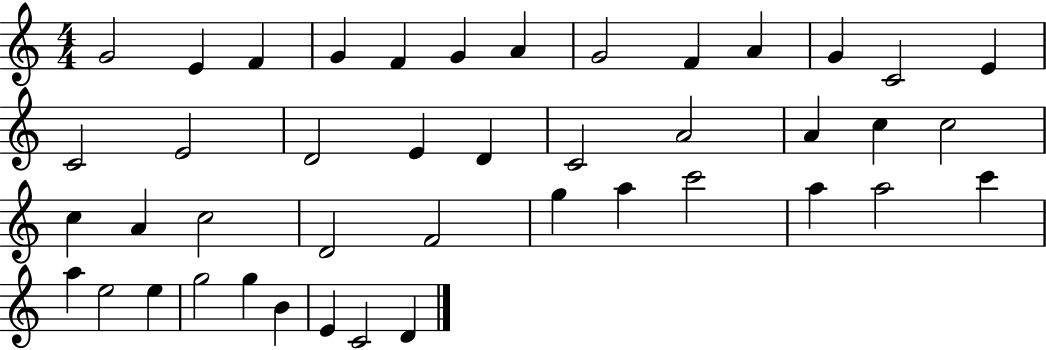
X:1
T:
M:4/4
L:1/8
K:C
G4 E2 F2 | G2 F2 G2 A2 | G4 F2 A2 | G2 C4 E2 |
C4 E4 | D4 E2 D2 | C4 A4 | A2 c2 c4 |
c2 A2 c4 | D4 F4 | g2 a2 c'4 | a2 a4 c'2 |
a2 e4 e2 | g4 g2 B2 | E2 C4 D2 |]